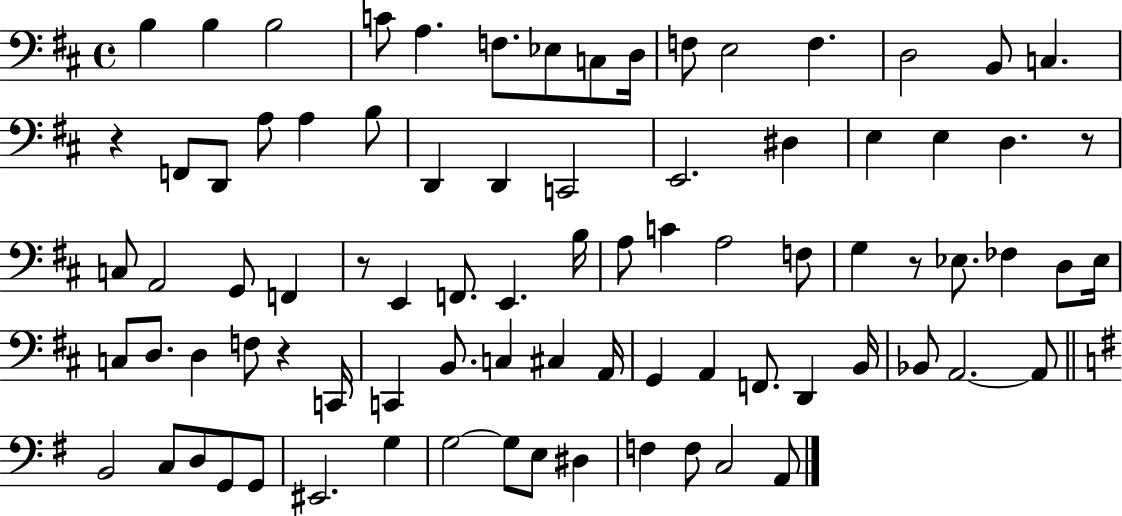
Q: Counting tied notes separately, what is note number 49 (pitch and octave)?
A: F3